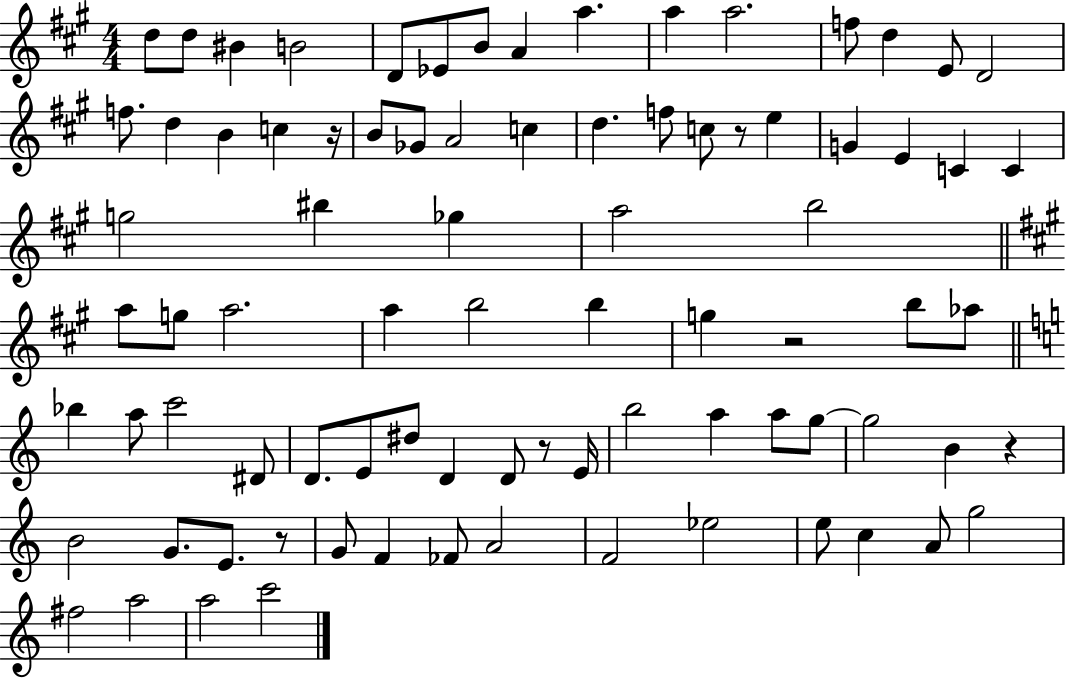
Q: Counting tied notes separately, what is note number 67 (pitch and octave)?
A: Fb4